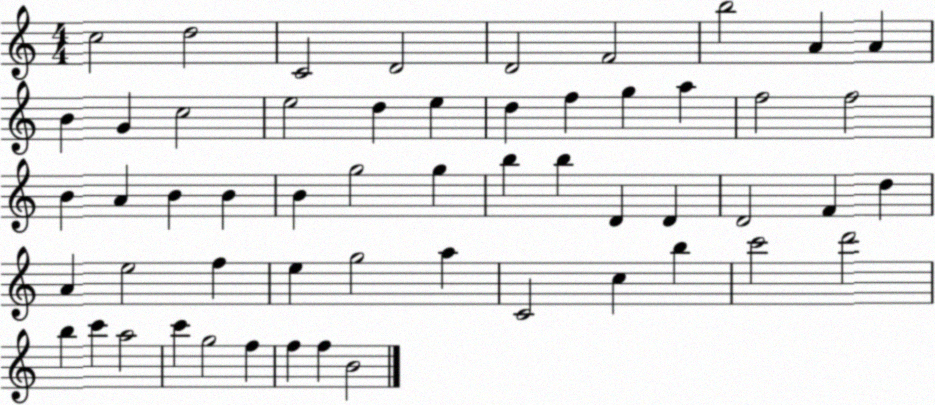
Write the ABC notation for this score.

X:1
T:
M:4/4
L:1/8
K:C
c4 d4 | C4 D4 | D4 F4 | b4 A2 A2 |
B2 G2 c4 | e4 d2 e2 | d2 f2 g2 a2 | f4 f4 |
B2 A2 B2 B2 | B2 g4 g2 | b2 b2 D2 D2 | D4 F2 d2 |
A2 e4 f2 | e2 g4 a2 | C4 c2 b2 | c'4 d'4 |
b2 c'2 a4 | c'2 g4 f2 | f2 f2 B4 |]